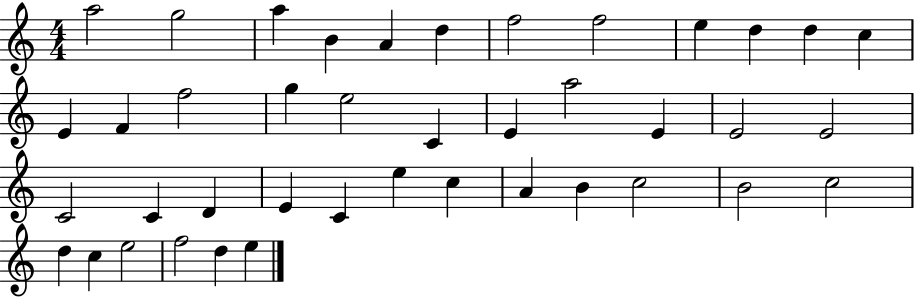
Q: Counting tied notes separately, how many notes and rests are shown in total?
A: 41